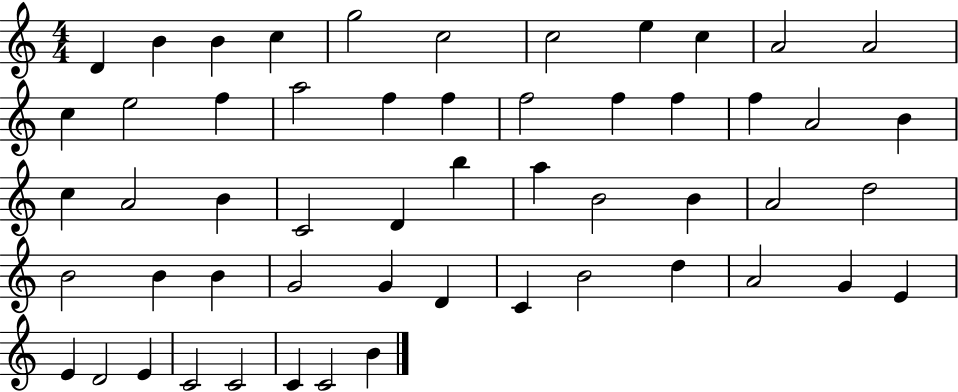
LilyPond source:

{
  \clef treble
  \numericTimeSignature
  \time 4/4
  \key c \major
  d'4 b'4 b'4 c''4 | g''2 c''2 | c''2 e''4 c''4 | a'2 a'2 | \break c''4 e''2 f''4 | a''2 f''4 f''4 | f''2 f''4 f''4 | f''4 a'2 b'4 | \break c''4 a'2 b'4 | c'2 d'4 b''4 | a''4 b'2 b'4 | a'2 d''2 | \break b'2 b'4 b'4 | g'2 g'4 d'4 | c'4 b'2 d''4 | a'2 g'4 e'4 | \break e'4 d'2 e'4 | c'2 c'2 | c'4 c'2 b'4 | \bar "|."
}